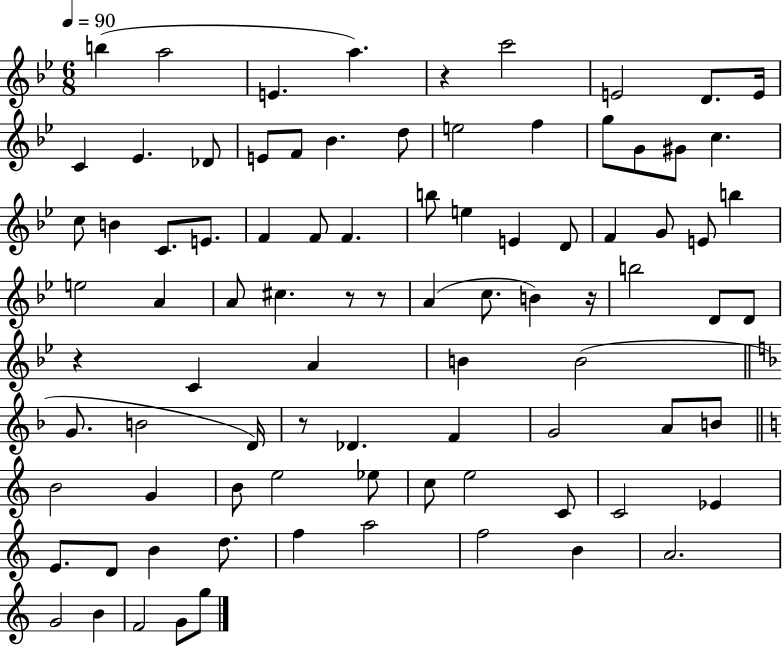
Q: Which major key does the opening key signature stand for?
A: Bb major